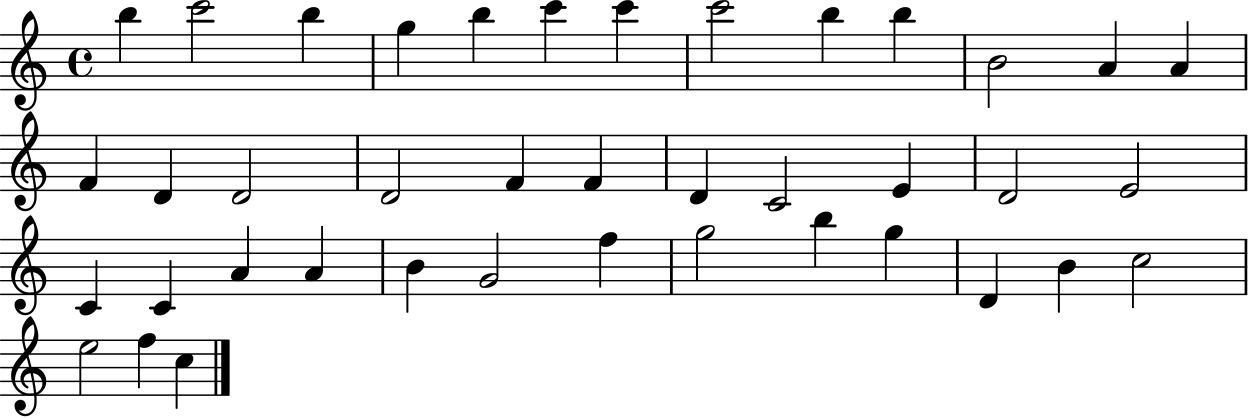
{
  \clef treble
  \time 4/4
  \defaultTimeSignature
  \key c \major
  b''4 c'''2 b''4 | g''4 b''4 c'''4 c'''4 | c'''2 b''4 b''4 | b'2 a'4 a'4 | \break f'4 d'4 d'2 | d'2 f'4 f'4 | d'4 c'2 e'4 | d'2 e'2 | \break c'4 c'4 a'4 a'4 | b'4 g'2 f''4 | g''2 b''4 g''4 | d'4 b'4 c''2 | \break e''2 f''4 c''4 | \bar "|."
}